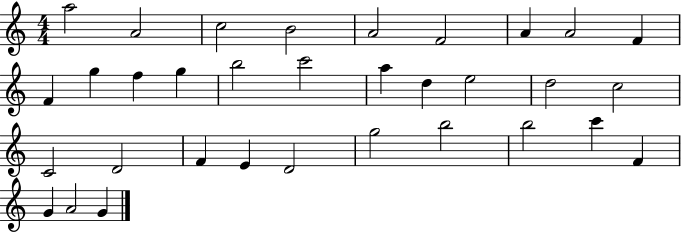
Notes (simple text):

A5/h A4/h C5/h B4/h A4/h F4/h A4/q A4/h F4/q F4/q G5/q F5/q G5/q B5/h C6/h A5/q D5/q E5/h D5/h C5/h C4/h D4/h F4/q E4/q D4/h G5/h B5/h B5/h C6/q F4/q G4/q A4/h G4/q